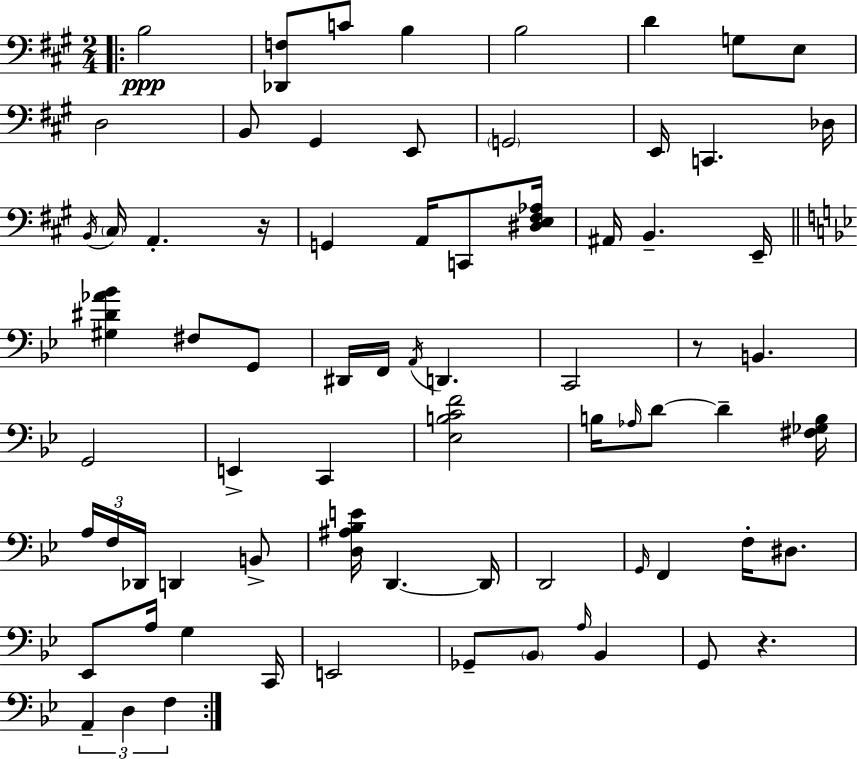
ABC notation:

X:1
T:
M:2/4
L:1/8
K:A clef=bass
|: !ppp!B,4 | [_D,,=F,] =C B,2 | B,4 | D2 =G, E, |
D,4 | B,, G,,2 E,, | =G,,4 | E,,/2 =C,,3 _D,/2 |
{/B,,/2} C,/2 .A,,3 z/2 | =G,,2 A,,/2 =C,, [^D,E,F,_A,]/2 | ^A,,/2 !tenuto!B,,3 !tenuto!E,,/2 ||
K:Gm clef=bass
[^G,^D_AB]2 ^F, =G,, | ^D,,/2 F,,/2 {/A,,/2} =D,,3 | C,,4 | z =B,,3 |
G,,4 | !accent!=E,,2 C,,2 | [E,=B,CF]4 | =B,/2 {_A,/2} D- !tenuto!D2 [^F,_G,=B,]/2 |
(3A,/2 F,/2 _D,,/2 =D,,2 !accent!=B,, | [D,^A,B,=E]/2 D,,3- D,,/2 | D,,4 | {G,,/2} F,,2 .F,/2 ^D,3/2 |
E,, A,/2 G,2 C,,/2 | =E,,4 | !tenuto!_G,, B,, {A,/2} B,,2 | G,, z3 |
(3!tenuto!A,,2 D,2 F,2 :|